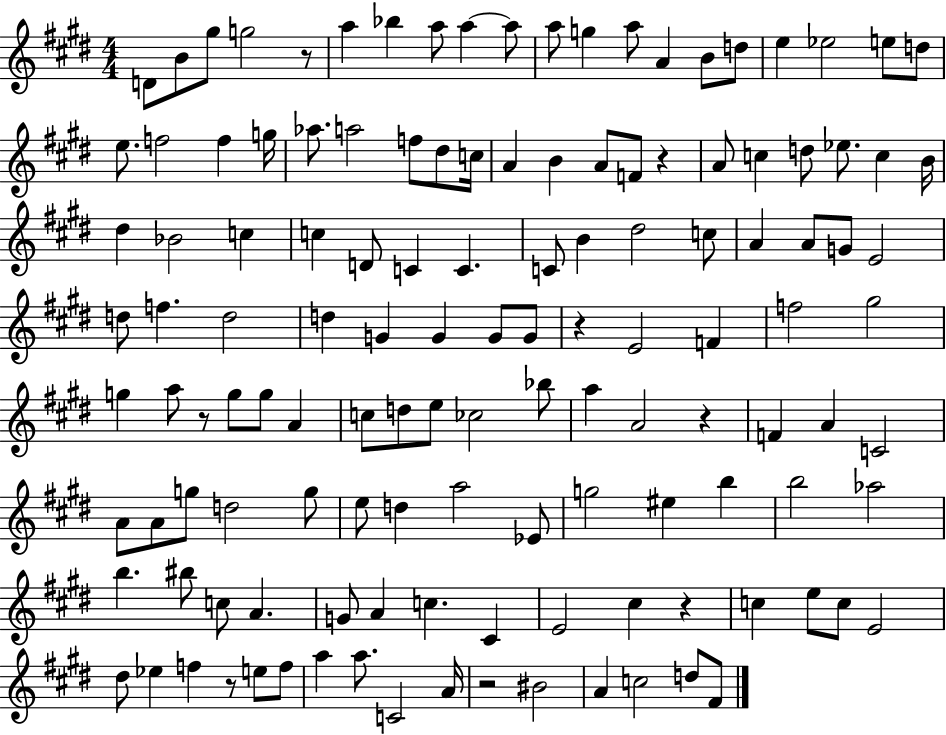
X:1
T:
M:4/4
L:1/8
K:E
=D B g =g4 z | a2 _b2 a a2- a | a =g2 a A2 B =d | e2 _e4 =e =d |
e3/2 =f4 =f2 =g/2 | _a3/2 =a4 =f d =c/2 | A2 B2 A =F z2 | A =c2 =d _e3/2 =c2 B/2 |
d2 _B4 =c2 | =c2 =D =C2 =C3 | =C B2 d4 =c | A2 A =G E4 |
=d =f3 =d4 | =d2 =G2 =G2 =G =G | z2 E4 =F2 | =f4 g4 |
=g2 a z =g =g A2 | =c =d e _c4 _b | a2 A4 z2 | =F2 A2 =C4 |
A A =g =d4 =g | e =d2 a4 _E | =g4 ^e2 b2 | b4 _a4 |
b3 ^b =c A3 | =G A2 =c3 ^C2 | E4 c2 z2 | =c2 e =c E4 |
d _e2 =f2 z =e =f | a2 a3/2 =C4 A/2 | z4 ^B4 | A2 =c4 =d F |]